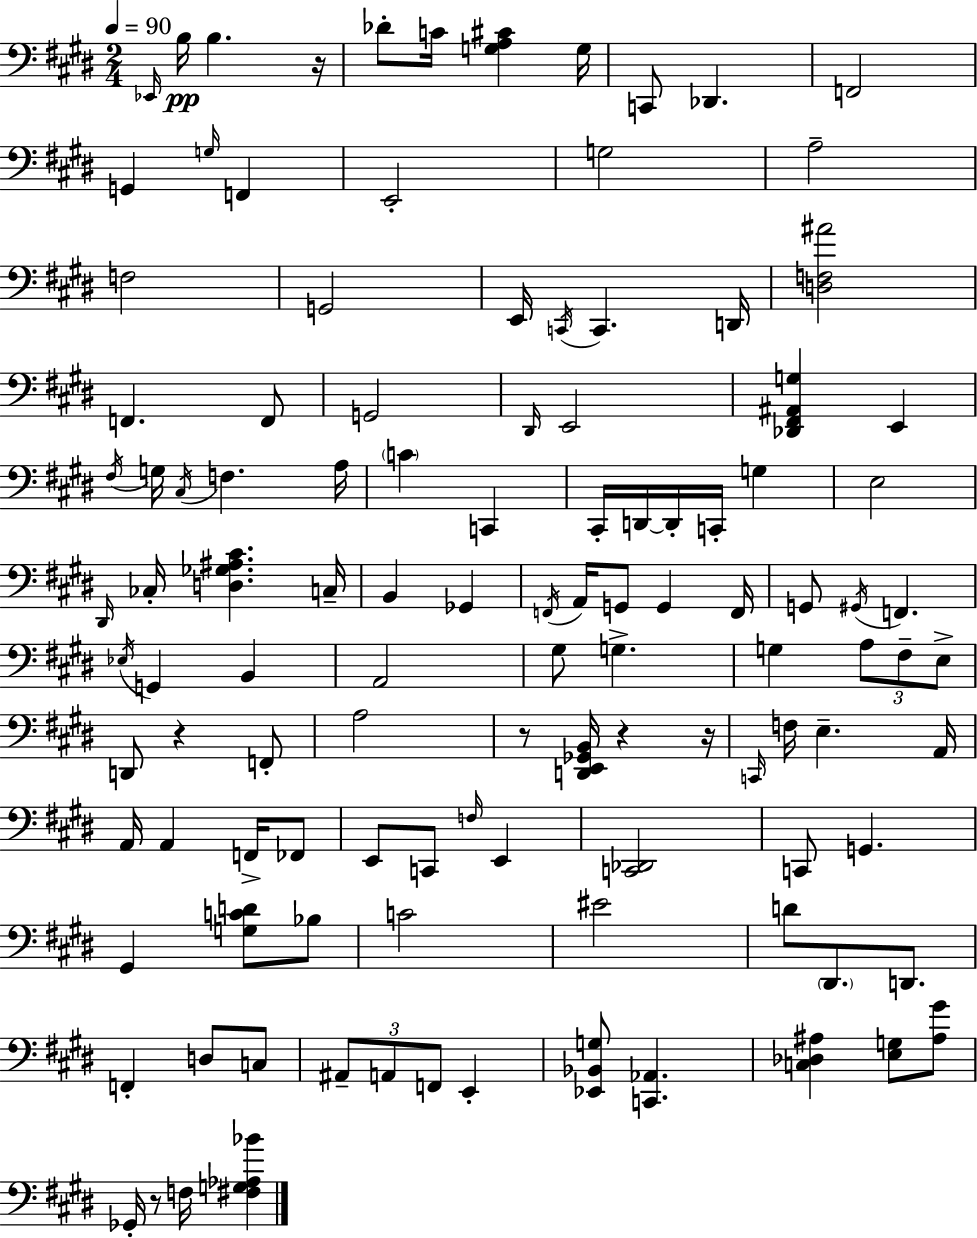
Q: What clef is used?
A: bass